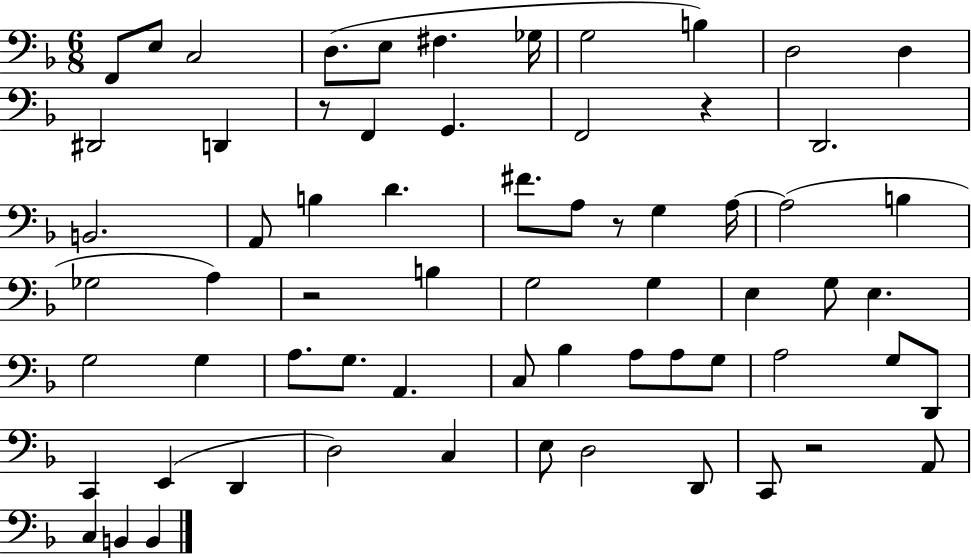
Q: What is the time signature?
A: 6/8